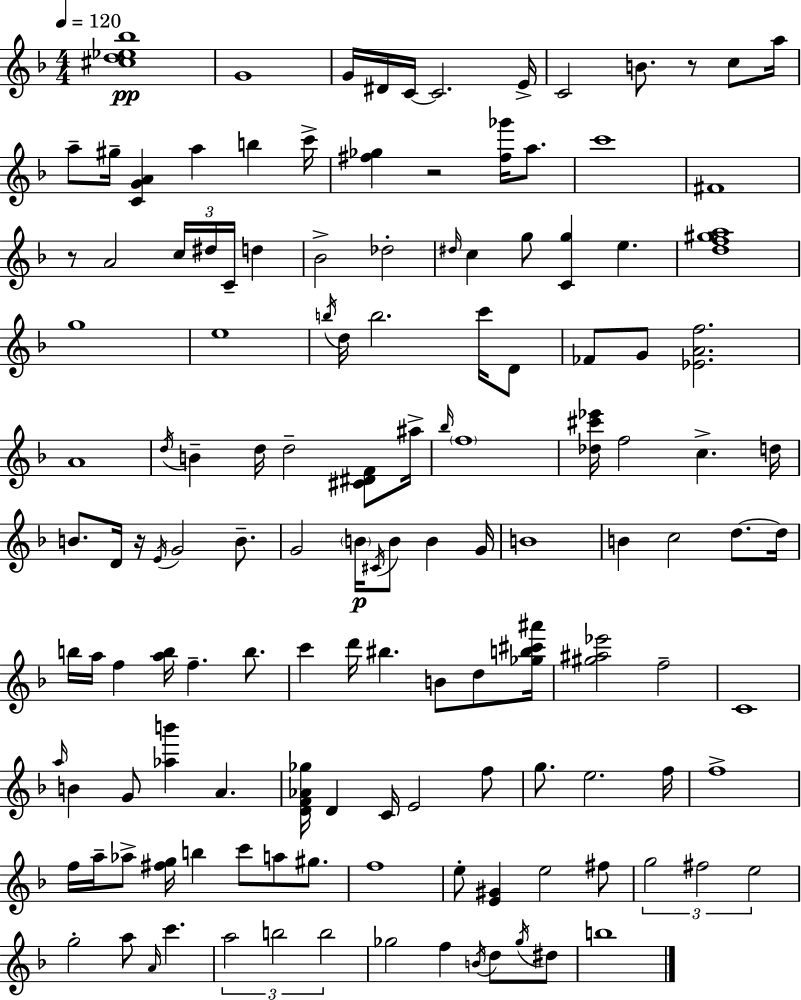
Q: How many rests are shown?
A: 4